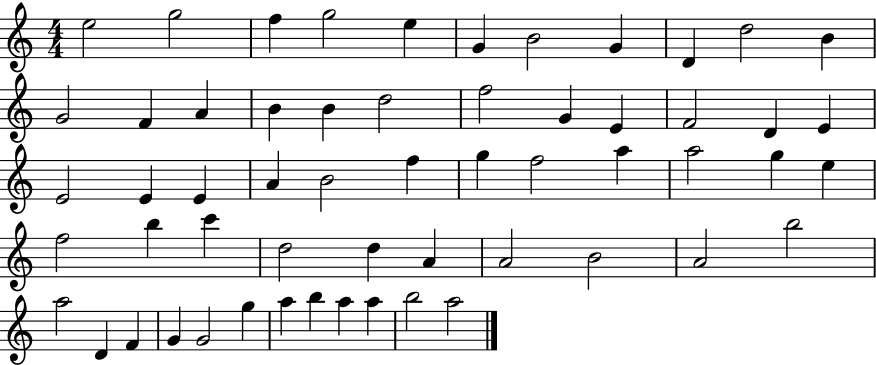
{
  \clef treble
  \numericTimeSignature
  \time 4/4
  \key c \major
  e''2 g''2 | f''4 g''2 e''4 | g'4 b'2 g'4 | d'4 d''2 b'4 | \break g'2 f'4 a'4 | b'4 b'4 d''2 | f''2 g'4 e'4 | f'2 d'4 e'4 | \break e'2 e'4 e'4 | a'4 b'2 f''4 | g''4 f''2 a''4 | a''2 g''4 e''4 | \break f''2 b''4 c'''4 | d''2 d''4 a'4 | a'2 b'2 | a'2 b''2 | \break a''2 d'4 f'4 | g'4 g'2 g''4 | a''4 b''4 a''4 a''4 | b''2 a''2 | \break \bar "|."
}